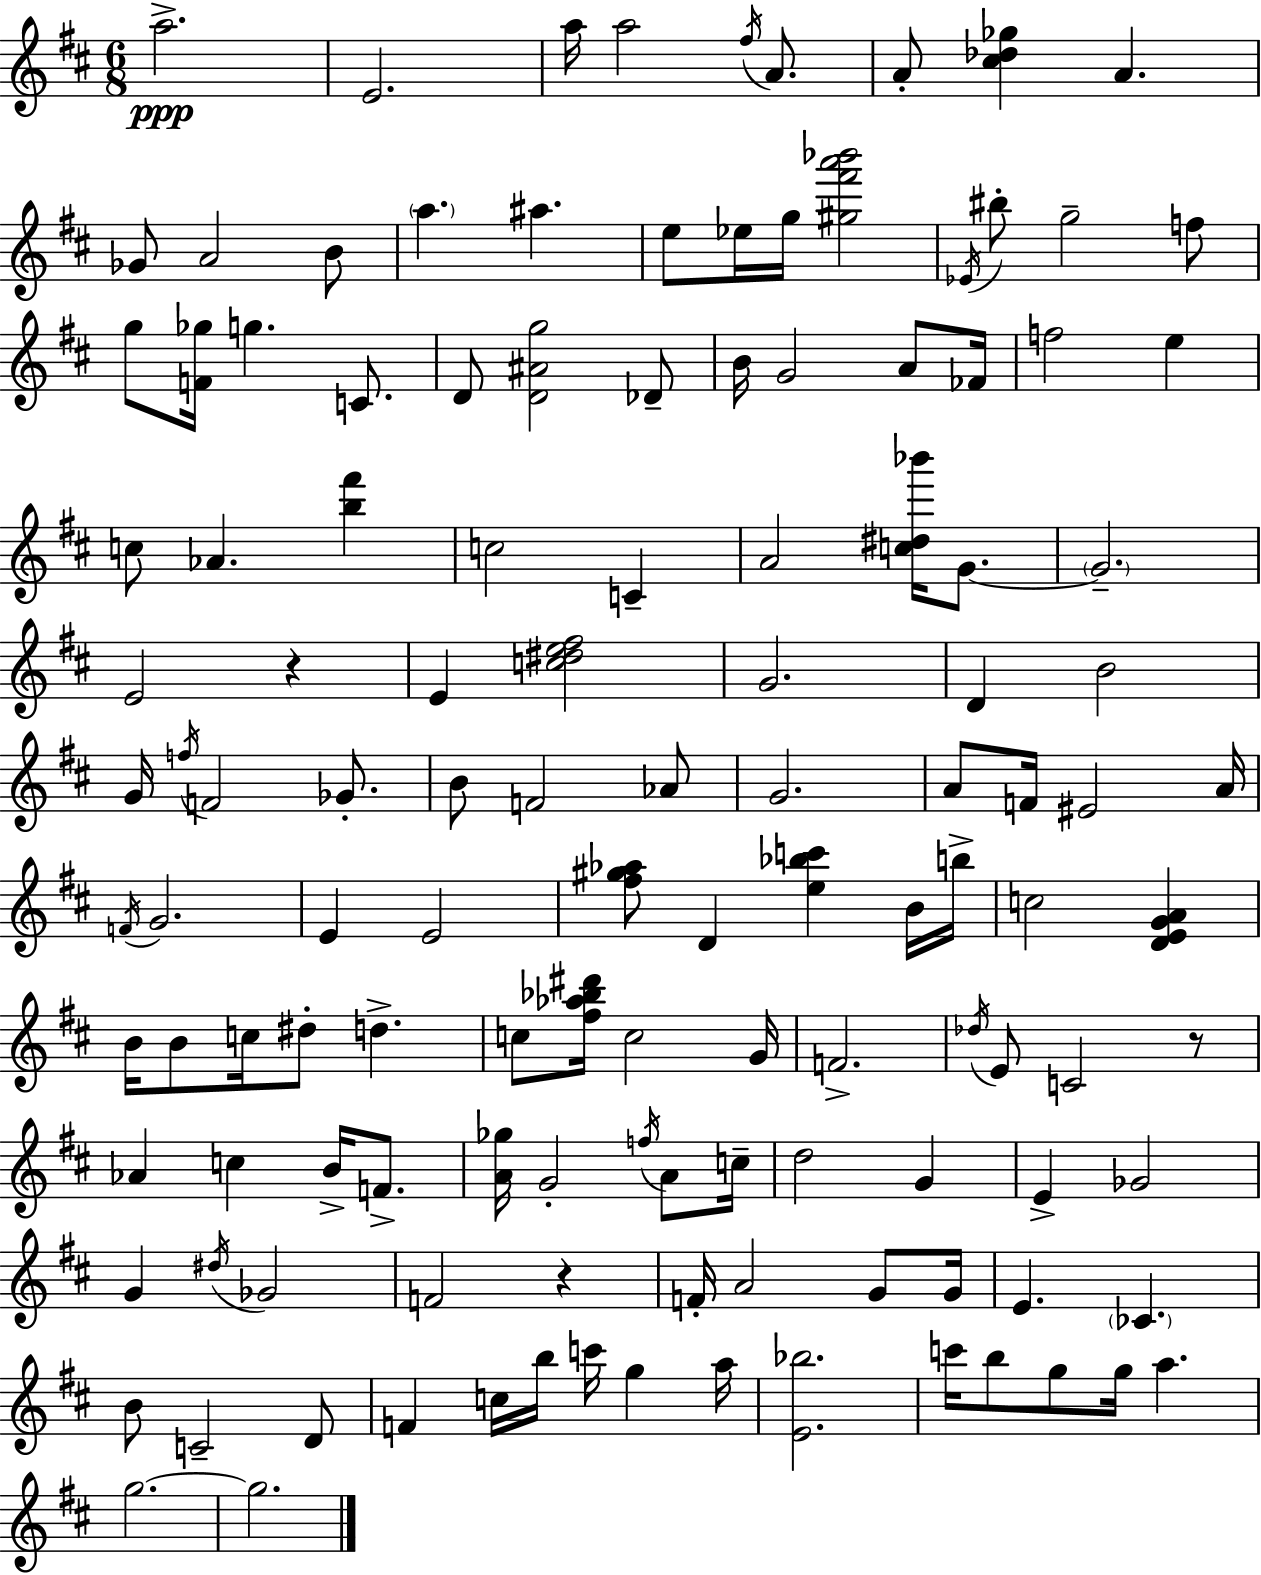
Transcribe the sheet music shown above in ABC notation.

X:1
T:
M:6/8
L:1/8
K:D
!ppp!!accent!a6 | E6 | a/2 a4 {/f/2} A3/2 | .A [c_d_g]2 A3 |
_G A4 B | a3 ^a3 | e _e/2 g/2 [^gf'a'_b']4 | {/_E/2} .^b !tenuto!g4 =f |
g [=F_g]/2 =g3 =C3/2 | D [D^Ag]4 !tenuto!_D | B/2 G4 A _F/2 | =f4 e2 |
=c _A3 [bf']2 | =c4 !tenuto!=C2 | A4 [=c^d_b']/2 G3/2- | !tenuto!G6 |
E4 z2 | E2 [=c^def]4 | G6 | D2 B4 |
G/2 {/=f/2} =F4 ._G3/2 | B =F4 _A | G6 | A =F/2 ^E4 A/2 |
{/=F/2} G6 | E2 E4 | [f^g_a] D2 [e_b=c']2 =B/2 !accent!=b/2 | =c4 [DEGA]2 |
B/2 B =c/2 .^d !accent!=d3 | =c [f_a_b^d']/2 =c4 G/2 | !accent!=F6 | {/_d/2} E =C4 z |
_A2 =c2 !accent!B/2 !accent!=F3/2 | [A_g]/2 .=G4 {/=f/2} A !tenuto!=c/2 | d4 G2 | !accent!E2 _G4 |
G2 {/^d/2} _G4 | =F4 z2 | .=F/2 A4 G G/2 | E3 _C3 |
B !tenuto!=C4 D | =F2 =c/2 b/2 =c'/2 g2 a/2 | [E_b]6 | =c'/2 b g g/2 a3 |
g6- | g6 |]